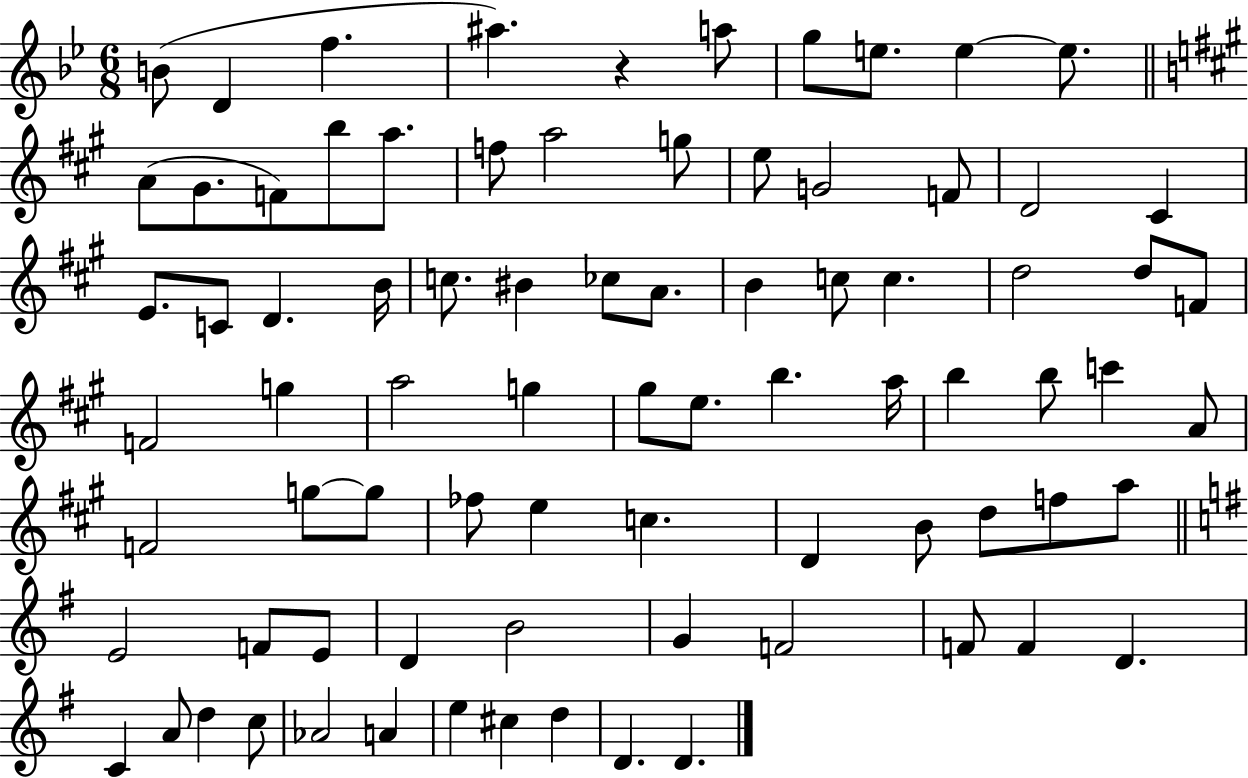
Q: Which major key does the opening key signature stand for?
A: Bb major